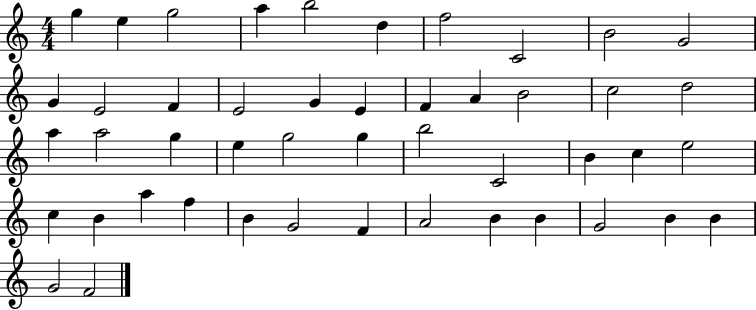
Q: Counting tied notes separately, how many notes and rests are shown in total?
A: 47